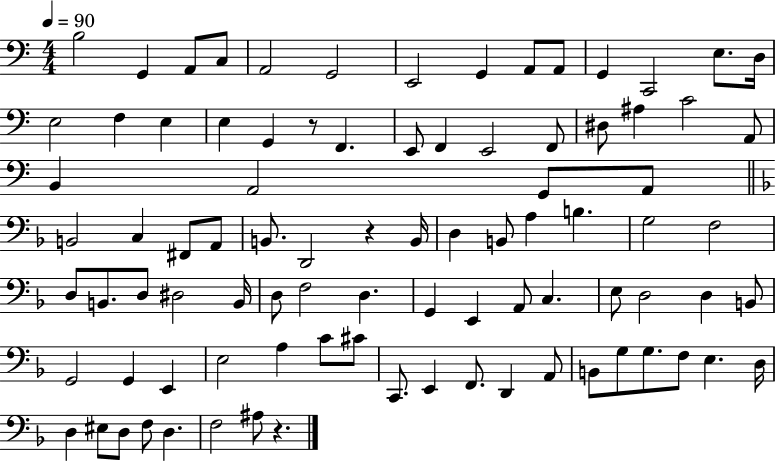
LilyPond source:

{
  \clef bass
  \numericTimeSignature
  \time 4/4
  \key c \major
  \tempo 4 = 90
  b2 g,4 a,8 c8 | a,2 g,2 | e,2 g,4 a,8 a,8 | g,4 c,2 e8. d16 | \break e2 f4 e4 | e4 g,4 r8 f,4. | e,8 f,4 e,2 f,8 | dis8 ais4 c'2 a,8 | \break b,4 a,2 g,8 a,8 | \bar "||" \break \key f \major b,2 c4 fis,8 a,8 | b,8. d,2 r4 b,16 | d4 b,8 a4 b4. | g2 f2 | \break d8 b,8. d8 dis2 b,16 | d8 f2 d4. | g,4 e,4 a,8 c4. | e8 d2 d4 b,8 | \break g,2 g,4 e,4 | e2 a4 c'8 cis'8 | c,8. e,4 f,8. d,4 a,8 | b,8 g8 g8. f8 e4. d16 | \break d4 eis8 d8 f8 d4. | f2 ais8 r4. | \bar "|."
}